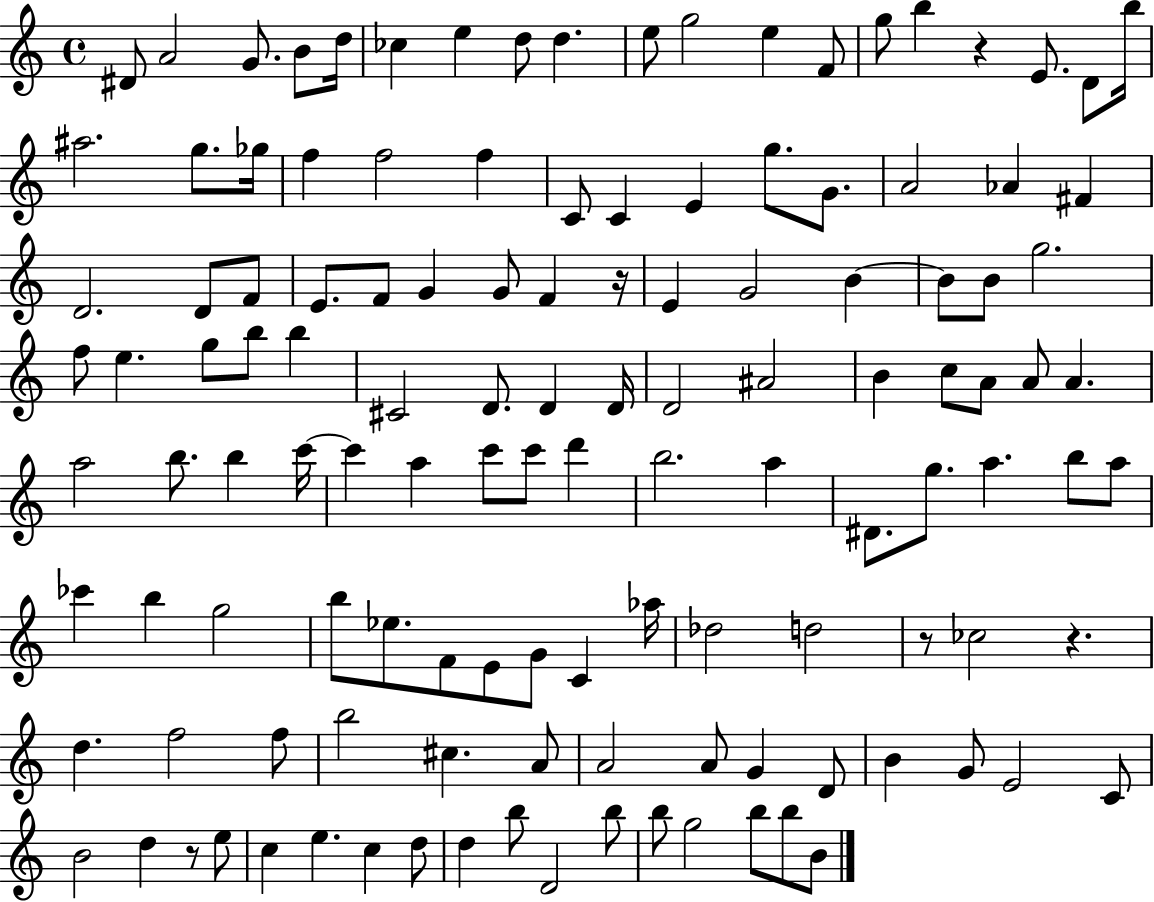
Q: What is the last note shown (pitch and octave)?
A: B4